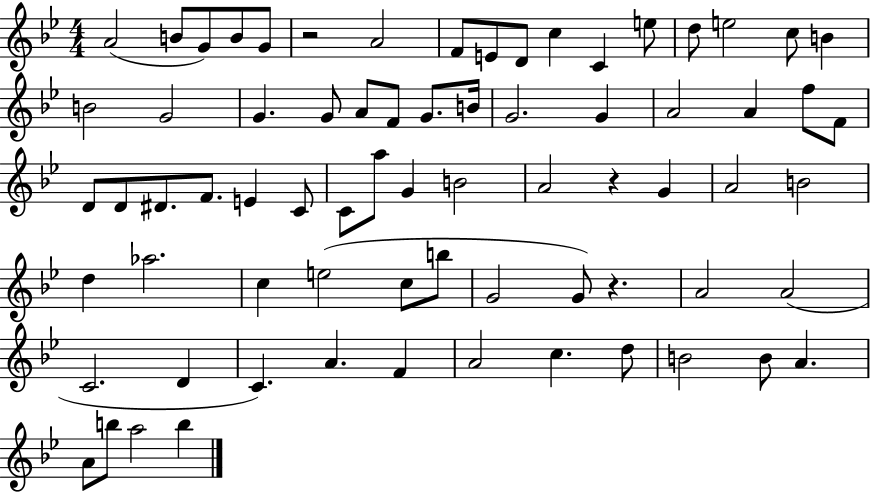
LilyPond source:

{
  \clef treble
  \numericTimeSignature
  \time 4/4
  \key bes \major
  a'2( b'8 g'8) b'8 g'8 | r2 a'2 | f'8 e'8 d'8 c''4 c'4 e''8 | d''8 e''2 c''8 b'4 | \break b'2 g'2 | g'4. g'8 a'8 f'8 g'8. b'16 | g'2. g'4 | a'2 a'4 f''8 f'8 | \break d'8 d'8 dis'8. f'8. e'4 c'8 | c'8 a''8 g'4 b'2 | a'2 r4 g'4 | a'2 b'2 | \break d''4 aes''2. | c''4 e''2( c''8 b''8 | g'2 g'8) r4. | a'2 a'2( | \break c'2. d'4 | c'4.) a'4. f'4 | a'2 c''4. d''8 | b'2 b'8 a'4. | \break a'8 b''8 a''2 b''4 | \bar "|."
}